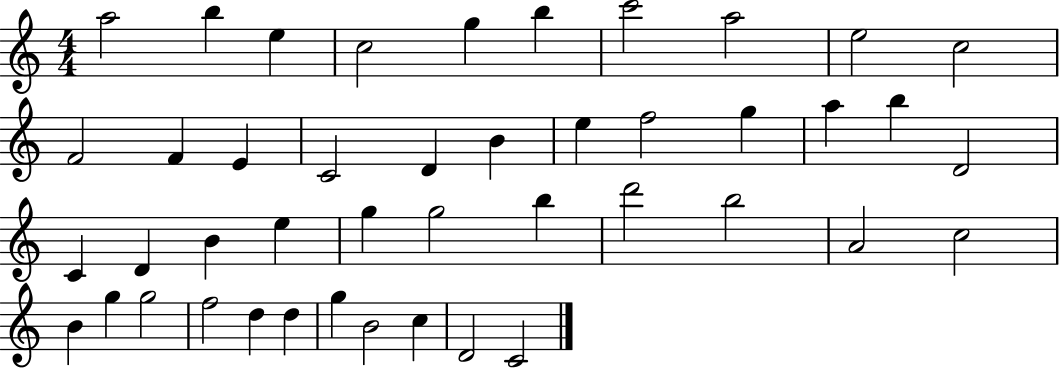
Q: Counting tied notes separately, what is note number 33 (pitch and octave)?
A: C5